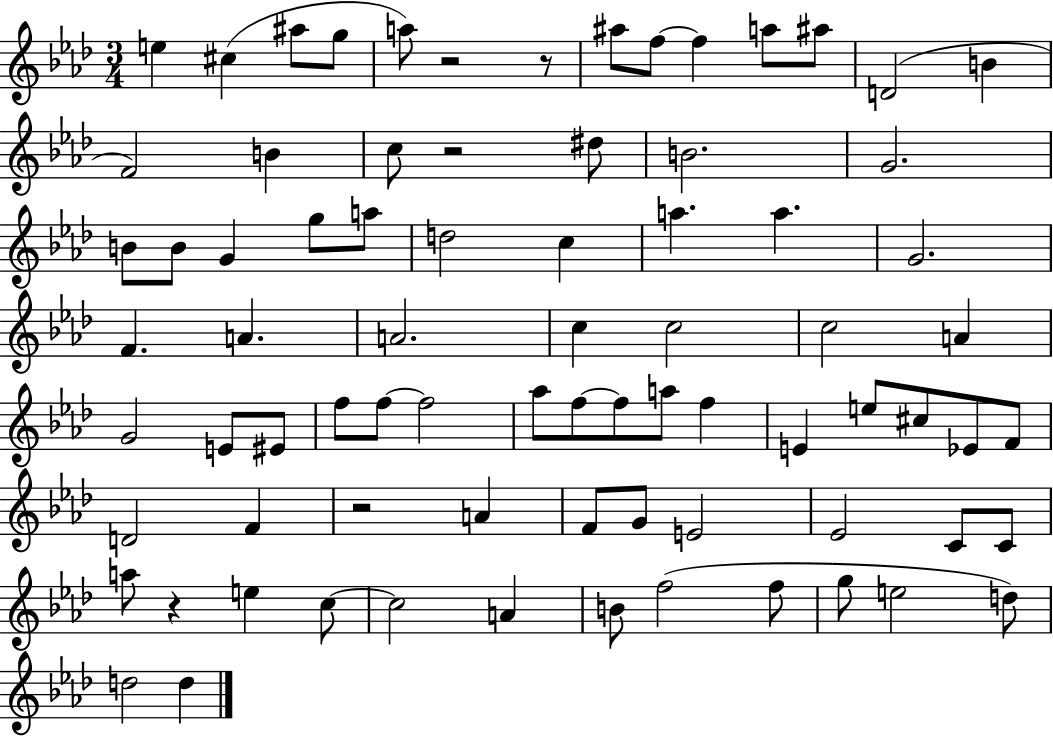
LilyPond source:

{
  \clef treble
  \numericTimeSignature
  \time 3/4
  \key aes \major
  e''4 cis''4( ais''8 g''8 | a''8) r2 r8 | ais''8 f''8~ f''4 a''8 ais''8 | d'2( b'4 | \break f'2) b'4 | c''8 r2 dis''8 | b'2. | g'2. | \break b'8 b'8 g'4 g''8 a''8 | d''2 c''4 | a''4. a''4. | g'2. | \break f'4. a'4. | a'2. | c''4 c''2 | c''2 a'4 | \break g'2 e'8 eis'8 | f''8 f''8~ f''2 | aes''8 f''8~ f''8 a''8 f''4 | e'4 e''8 cis''8 ees'8 f'8 | \break d'2 f'4 | r2 a'4 | f'8 g'8 e'2 | ees'2 c'8 c'8 | \break a''8 r4 e''4 c''8~ | c''2 a'4 | b'8 f''2( f''8 | g''8 e''2 d''8) | \break d''2 d''4 | \bar "|."
}